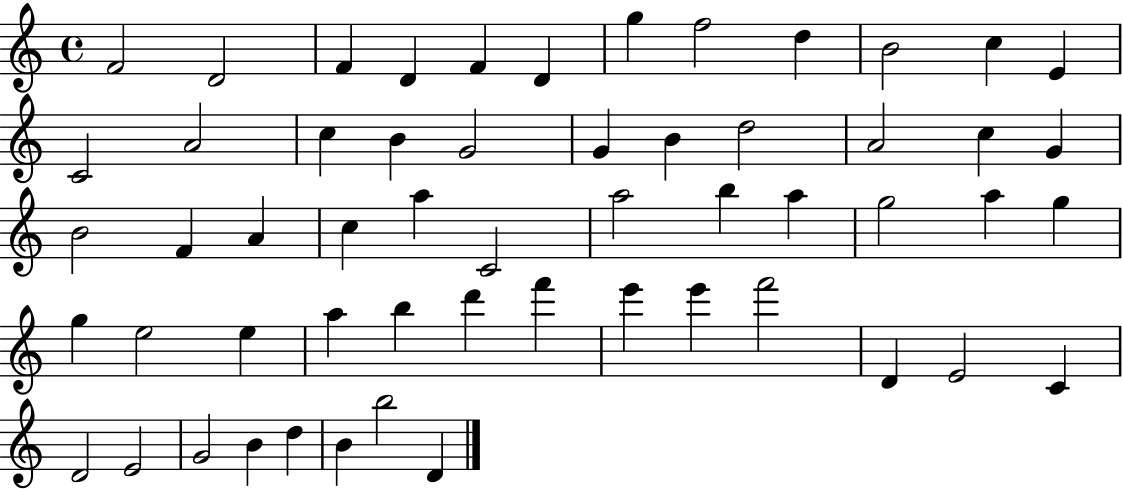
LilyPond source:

{
  \clef treble
  \time 4/4
  \defaultTimeSignature
  \key c \major
  f'2 d'2 | f'4 d'4 f'4 d'4 | g''4 f''2 d''4 | b'2 c''4 e'4 | \break c'2 a'2 | c''4 b'4 g'2 | g'4 b'4 d''2 | a'2 c''4 g'4 | \break b'2 f'4 a'4 | c''4 a''4 c'2 | a''2 b''4 a''4 | g''2 a''4 g''4 | \break g''4 e''2 e''4 | a''4 b''4 d'''4 f'''4 | e'''4 e'''4 f'''2 | d'4 e'2 c'4 | \break d'2 e'2 | g'2 b'4 d''4 | b'4 b''2 d'4 | \bar "|."
}